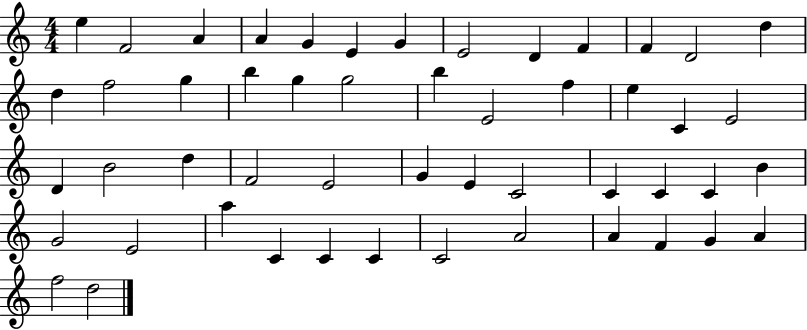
E5/q F4/h A4/q A4/q G4/q E4/q G4/q E4/h D4/q F4/q F4/q D4/h D5/q D5/q F5/h G5/q B5/q G5/q G5/h B5/q E4/h F5/q E5/q C4/q E4/h D4/q B4/h D5/q F4/h E4/h G4/q E4/q C4/h C4/q C4/q C4/q B4/q G4/h E4/h A5/q C4/q C4/q C4/q C4/h A4/h A4/q F4/q G4/q A4/q F5/h D5/h